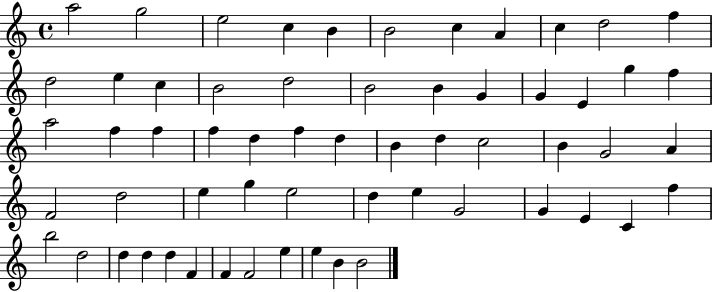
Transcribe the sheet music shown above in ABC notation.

X:1
T:
M:C
L:1/8
K:C
a4 g4 | e4 c2 B2 | B4 c2 A2 | c2 d4 f2 |
d4 e2 c2 | B4 d4 | B4 B2 G2 | G2 E2 g2 f2 |
a4 f2 f2 | f2 d2 f2 d2 | B2 d2 c4 | B2 G4 A2 |
F4 d4 | e2 g2 e4 | d2 e2 G4 | G2 E2 C2 f2 |
b4 d4 | d2 d2 d2 F2 | F2 F4 e2 | e2 B2 B4 |]